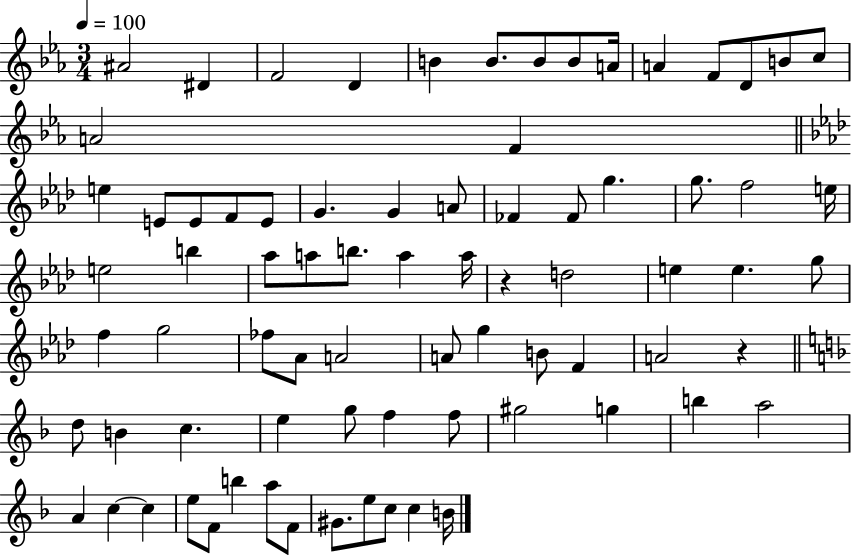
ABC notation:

X:1
T:
M:3/4
L:1/8
Q:1/4=100
K:Eb
^A4 ^D2 | F4 D2 | =B2 =B3/2 =B =B =A/2 | =A2 F D =B c |
=A4 F2 ||
K:Fm
=e2 =E =E F =E | G3 G2 =A | _F2 _F g3 | g3/2 f4 =e/2 |
=e4 =b2 | a =a =b3/2 =a2 =a/2 | z2 =d4 | =e2 =e3 g |
f2 g4 | _f A =A4 | =A g2 =B F2 | =A4 z2 ||
K:F
d =B2 c3 | e2 g f2 f | ^g4 =g2 | =b2 a4 |
A2 c2- c2 | e F =b2 a F | ^G3/2 e c c2 =B/2 |]